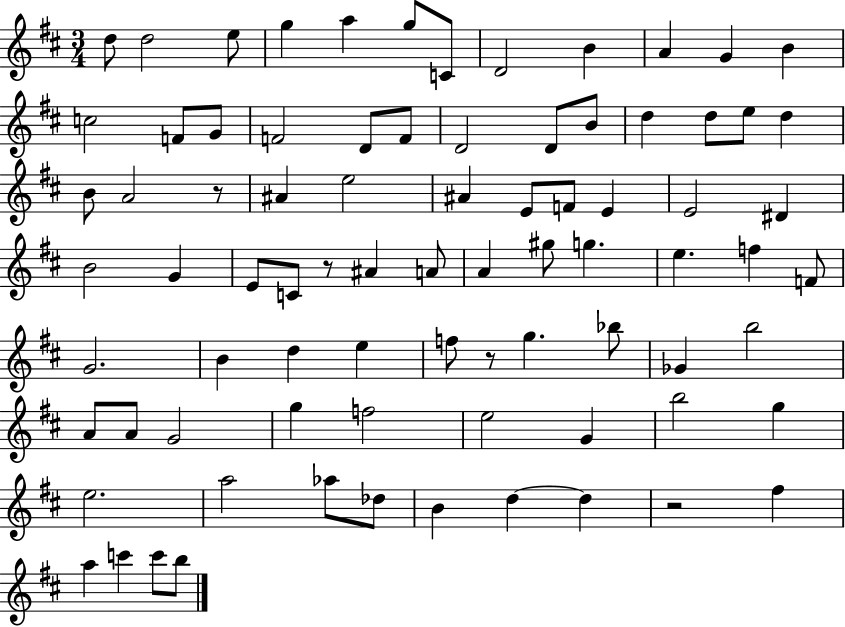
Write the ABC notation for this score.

X:1
T:
M:3/4
L:1/8
K:D
d d4 e | g2 a2 g =C | D4 B2 | A2 G2 B2 |
=c4 =F G | =F4 D =F | D4 D B | d2 d e d2 |
B A4 z | ^A2 e4 | ^A2 E =F E2 | E4 ^D2 |
B4 G2 | E =C z ^A2 =A | A2 ^g =g3 | e3 =f2 =F |
G6 | B2 d2 e2 | =f z g3 _b | _G2 b4 |
A A G4 | g2 =f4 | e4 G2 | b4 g2 |
e6 | a4 _a _d | B2 d2- d2 | z4 f2 |
a2 =c'2 =c' b |]